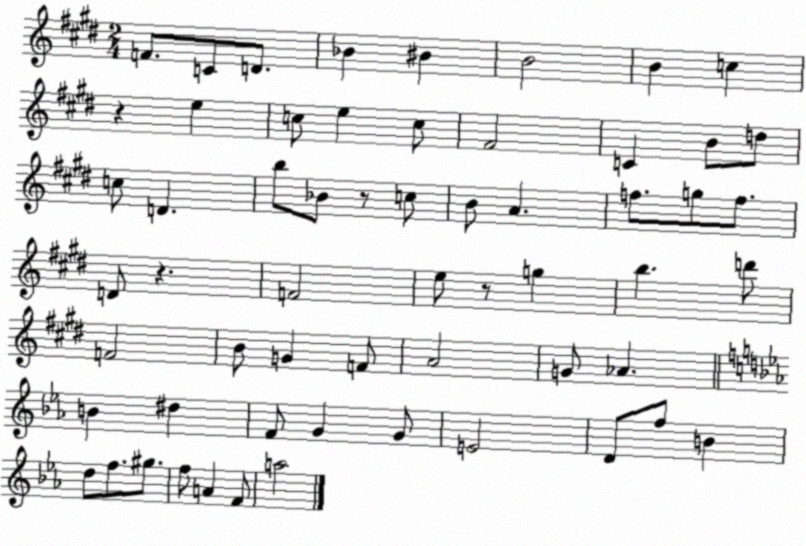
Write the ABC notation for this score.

X:1
T:
M:2/4
L:1/8
K:E
=F3/2 =C =D3/2 | _B2 ^B2 | B4 | B2 =c2 |
z2 e2 | =c e2 =c | F4 | =C2 B =d |
=c =D3 | b _B z =c | B A3 | =f3/2 =g =f3/2 |
=D z3 | =F4 | e z =g2 | b3 =d' |
=F4 | B =G2 =F | A4 | =G _A3 ||
K:Cm
=B2 ^d2 | F G2 G | =E4 | D f =B2 |
d f3/2 ^g3/2 | f =A2 F | =a4 |]